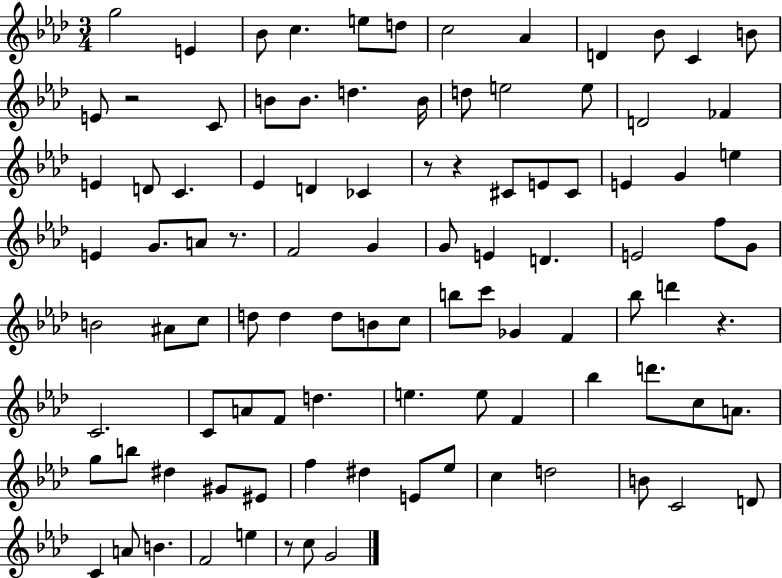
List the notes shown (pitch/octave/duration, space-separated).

G5/h E4/q Bb4/e C5/q. E5/e D5/e C5/h Ab4/q D4/q Bb4/e C4/q B4/e E4/e R/h C4/e B4/e B4/e. D5/q. B4/s D5/e E5/h E5/e D4/h Fb4/q E4/q D4/e C4/q. Eb4/q D4/q Cb4/q R/e R/q C#4/e E4/e C#4/e E4/q G4/q E5/q E4/q G4/e. A4/e R/e. F4/h G4/q G4/e E4/q D4/q. E4/h F5/e G4/e B4/h A#4/e C5/e D5/e D5/q D5/e B4/e C5/e B5/e C6/e Gb4/q F4/q Bb5/e D6/q R/q. C4/h. C4/e A4/e F4/e D5/q. E5/q. E5/e F4/q Bb5/q D6/e. C5/e A4/e. G5/e B5/e D#5/q G#4/e E#4/e F5/q D#5/q E4/e Eb5/e C5/q D5/h B4/e C4/h D4/e C4/q A4/e B4/q. F4/h E5/q R/e C5/e G4/h